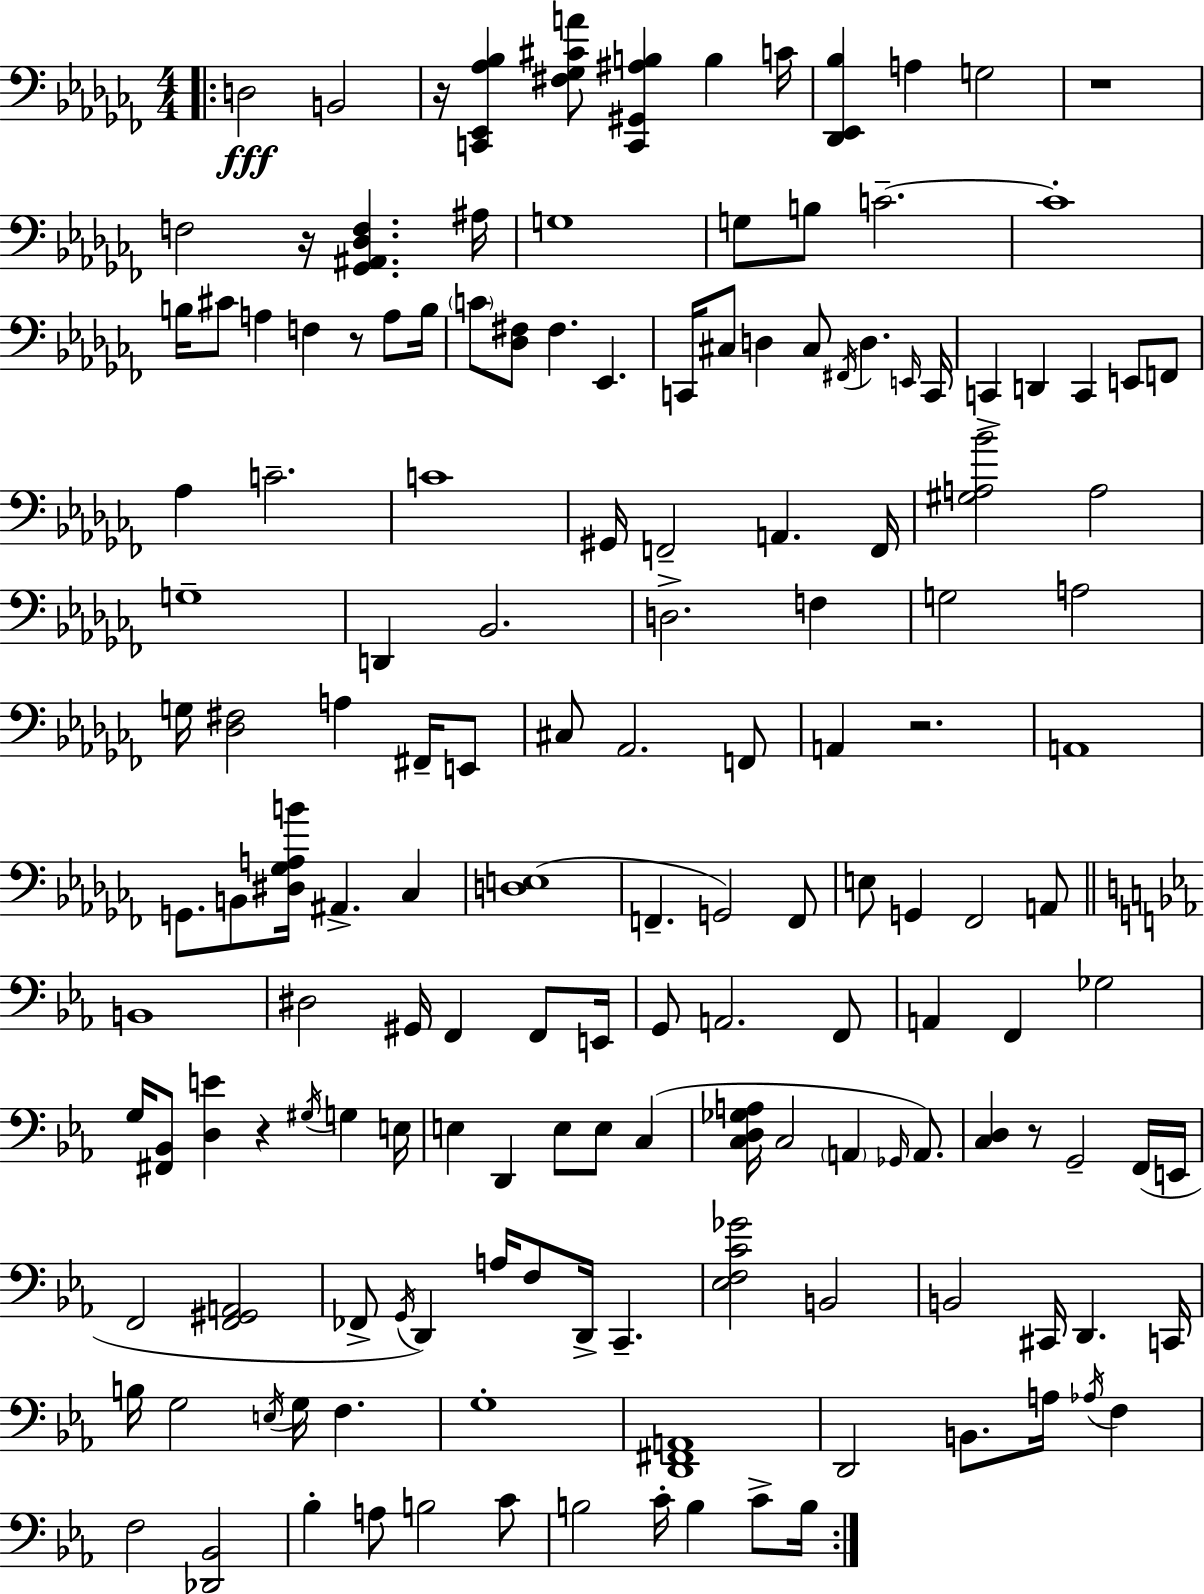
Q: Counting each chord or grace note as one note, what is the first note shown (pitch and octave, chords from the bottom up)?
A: D3